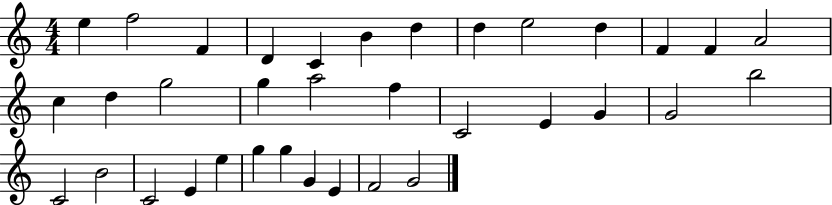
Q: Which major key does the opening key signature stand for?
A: C major